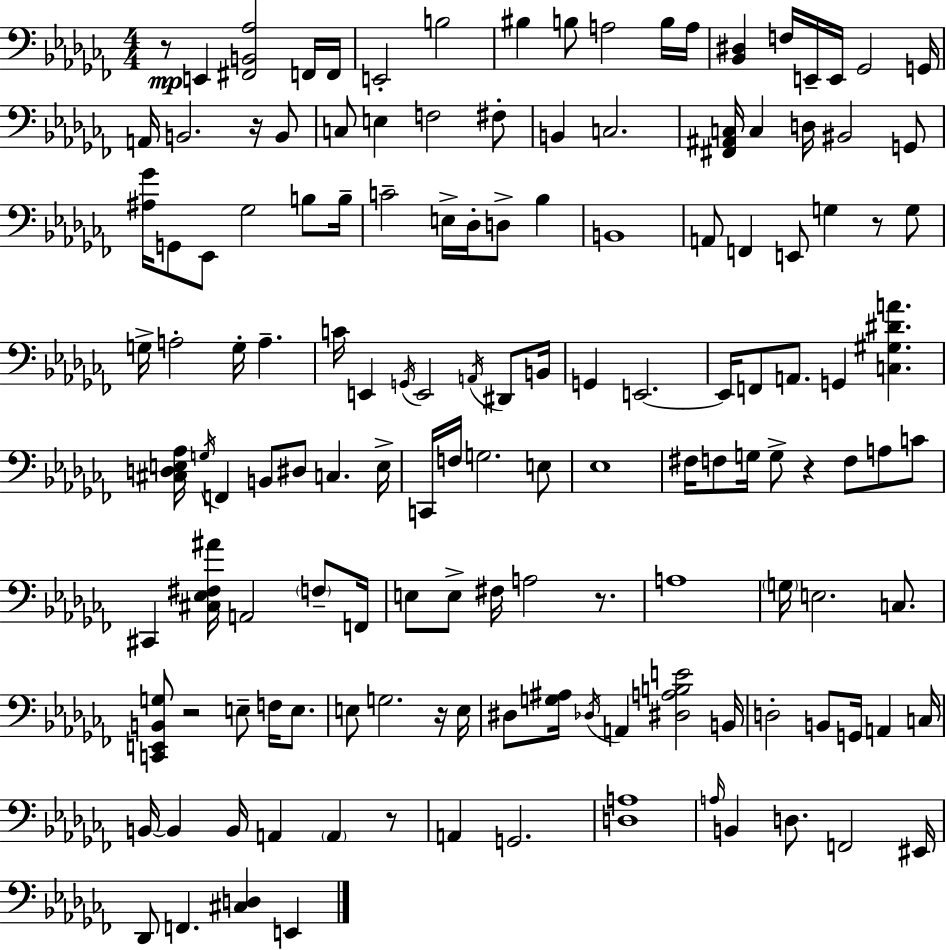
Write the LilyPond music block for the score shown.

{
  \clef bass
  \numericTimeSignature
  \time 4/4
  \key aes \minor
  r8\mp e,4 <fis, b, aes>2 f,16 f,16 | e,2-. b2 | bis4 b8 a2 b16 a16 | <bes, dis>4 f16 e,16-- e,16 ges,2 g,16 | \break a,16 b,2. r16 b,8 | c8 e4 f2 fis8-. | b,4 c2. | <fis, ais, c>16 c4 d16 bis,2 g,8 | \break <ais ges'>16 g,8 ees,8 ges2 b8 b16-- | c'2-- e16-> des16-. d8-> bes4 | b,1 | a,8 f,4 e,8 g4 r8 g8 | \break g16-> a2-. g16-. a4.-- | c'16 e,4 \acciaccatura { g,16 } e,2 \acciaccatura { a,16 } dis,8 b,16 | g,4 e,2.~ | e,16 f,8 a,8. g,4 <c gis dis' a'>4. | \break <cis d e aes>16 \acciaccatura { g16 } f,4 b,8 dis8 c4. e16-> | c,16 f16 g2. e8 | ees1 | fis16 f8 g16 g8-> r4 f8 a8 c'8 | \break cis,4 <cis ees fis ais'>16 a,2 \parenthesize f8-- f,16 | e8 e8-> fis16 a2 r8. | a1 | \parenthesize g16 e2. c8. | \break <c, e, b, g>8 r2 e8-- f16 e8. | e8 g2. r16 e16 | dis8 <g ais>16 \acciaccatura { des16 } a,4 <dis a b e'>2 b,16 | d2-. b,8 g,16 a,4 c16 | \break b,16~ b,4 b,16 a,4 \parenthesize a,4 r8 | a,4 g,2. | <d a>1 | \grace { a16 } b,4 d8. f,2 eis,16 | \break des,8 f,4. <cis d>4 e,4 | \bar "|."
}